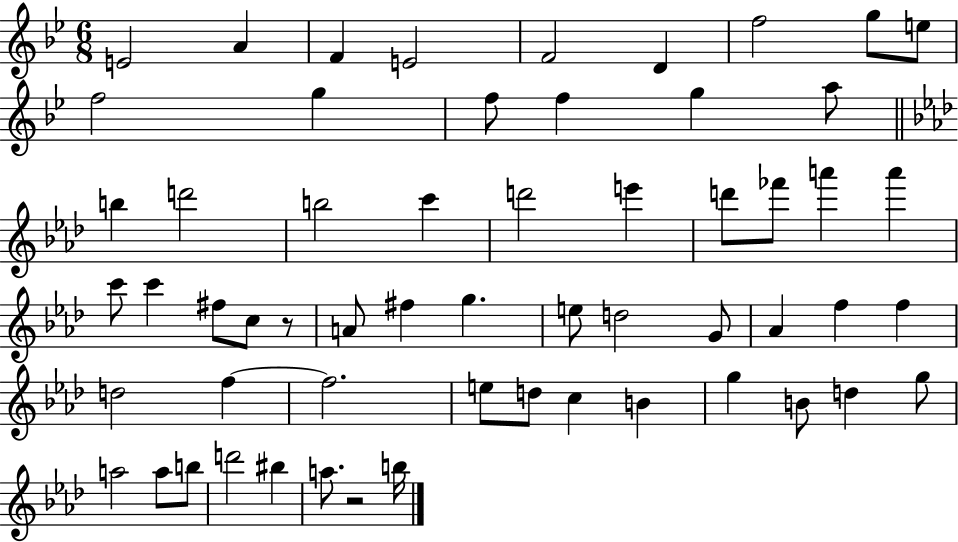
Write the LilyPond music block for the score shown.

{
  \clef treble
  \numericTimeSignature
  \time 6/8
  \key bes \major
  e'2 a'4 | f'4 e'2 | f'2 d'4 | f''2 g''8 e''8 | \break f''2 g''4 | f''8 f''4 g''4 a''8 | \bar "||" \break \key f \minor b''4 d'''2 | b''2 c'''4 | d'''2 e'''4 | d'''8 fes'''8 a'''4 a'''4 | \break c'''8 c'''4 fis''8 c''8 r8 | a'8 fis''4 g''4. | e''8 d''2 g'8 | aes'4 f''4 f''4 | \break d''2 f''4~ | f''2. | e''8 d''8 c''4 b'4 | g''4 b'8 d''4 g''8 | \break a''2 a''8 b''8 | d'''2 bis''4 | a''8. r2 b''16 | \bar "|."
}